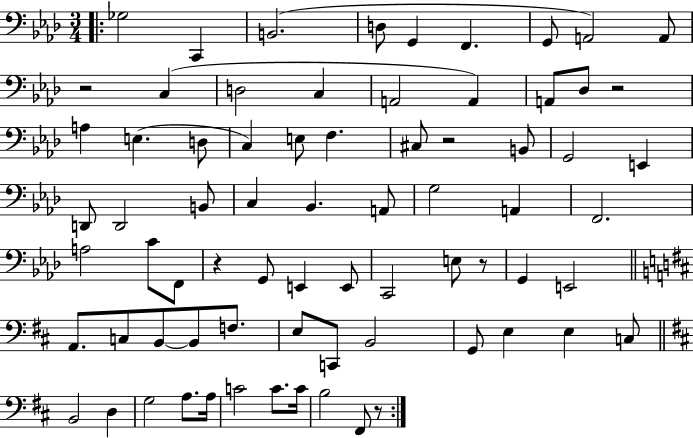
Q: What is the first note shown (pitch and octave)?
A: Gb3